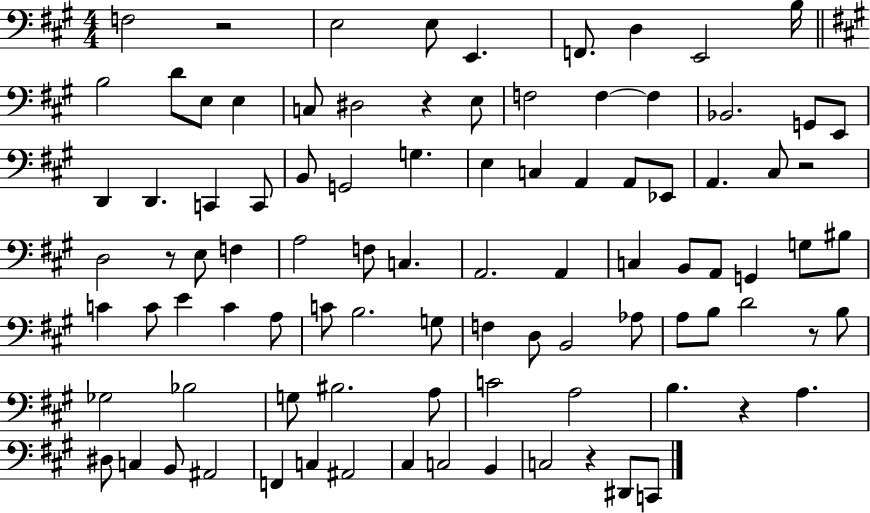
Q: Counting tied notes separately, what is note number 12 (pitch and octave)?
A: E3